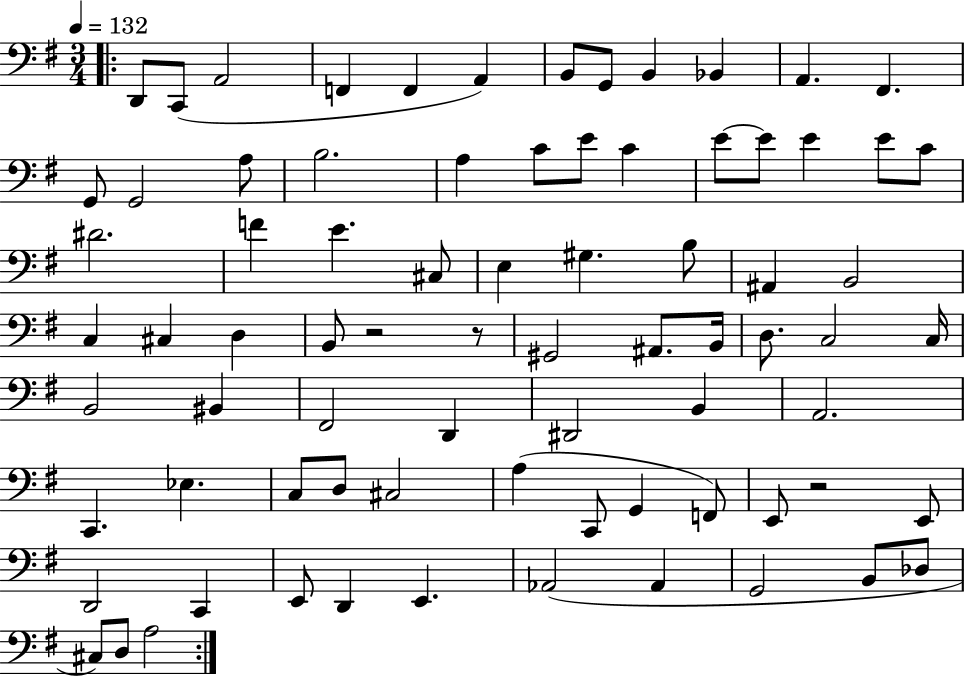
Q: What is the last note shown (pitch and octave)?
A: A3